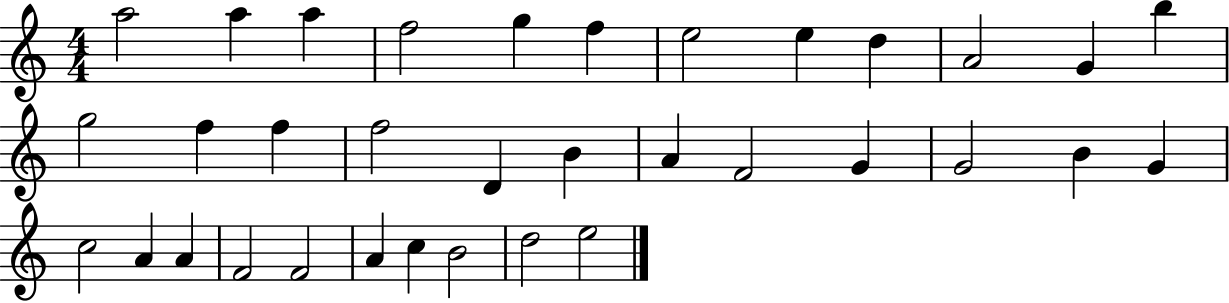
{
  \clef treble
  \numericTimeSignature
  \time 4/4
  \key c \major
  a''2 a''4 a''4 | f''2 g''4 f''4 | e''2 e''4 d''4 | a'2 g'4 b''4 | \break g''2 f''4 f''4 | f''2 d'4 b'4 | a'4 f'2 g'4 | g'2 b'4 g'4 | \break c''2 a'4 a'4 | f'2 f'2 | a'4 c''4 b'2 | d''2 e''2 | \break \bar "|."
}